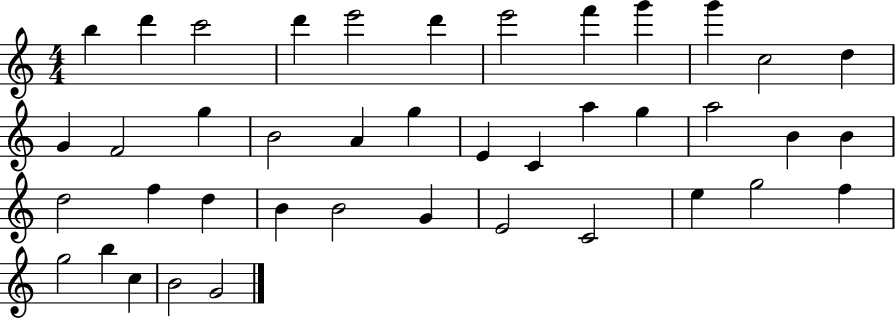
X:1
T:
M:4/4
L:1/8
K:C
b2 d'2 c'4 | d'2 e'4 d'2 | e'4 f'2 g'2 | g'2 c4 d2 |
G2 F4 g2 | B4 A2 g2 | E2 C2 a2 g2 | a4 B2 B2 |
d4 f2 d2 | B2 B4 G2 | E4 C4 | e2 g4 f2 |
g4 b2 c2 | B4 G4 |]